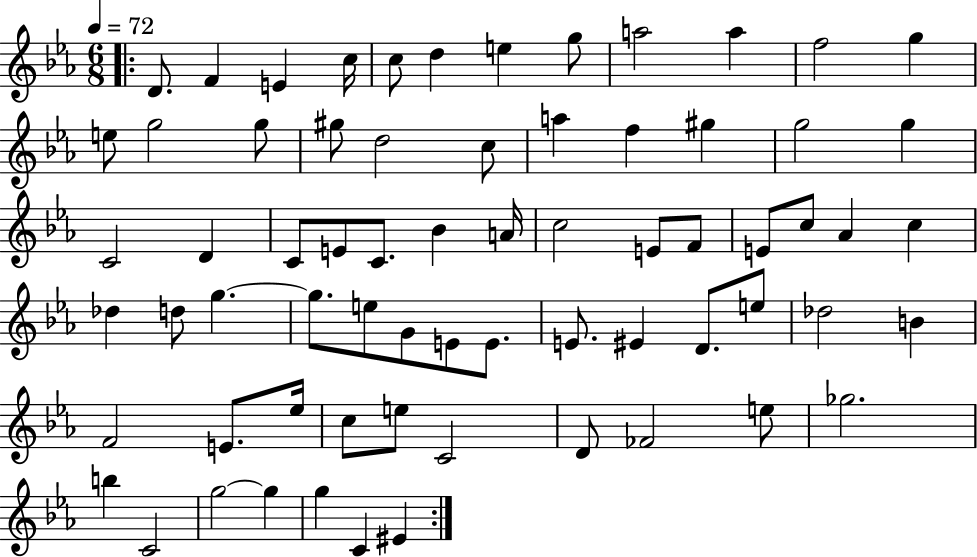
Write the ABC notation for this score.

X:1
T:
M:6/8
L:1/8
Q:1/4=72
K:Eb
|: D3/2 F2 =E2 c/2 | c d2 =e2 g | =a4 =a2 | f4 g2 |
=e g4 g | ^g d4 c | =a2 f2 ^g2 | g4 g2 |
C4 D2 | C =E C3/2 B2 =A/2 | c4 =E F | =E c A2 c2 |
_d2 =d g3- | g3/2 =e G =E =E3/2 | =E3/2 ^E2 D3/2 =e | _d4 =B2 |
F4 =E3/2 _e/2 | c =e C4 | D _F4 =e | _g6 |
=b2 C4 | g4- g2 | g2 C2 ^E2 :|